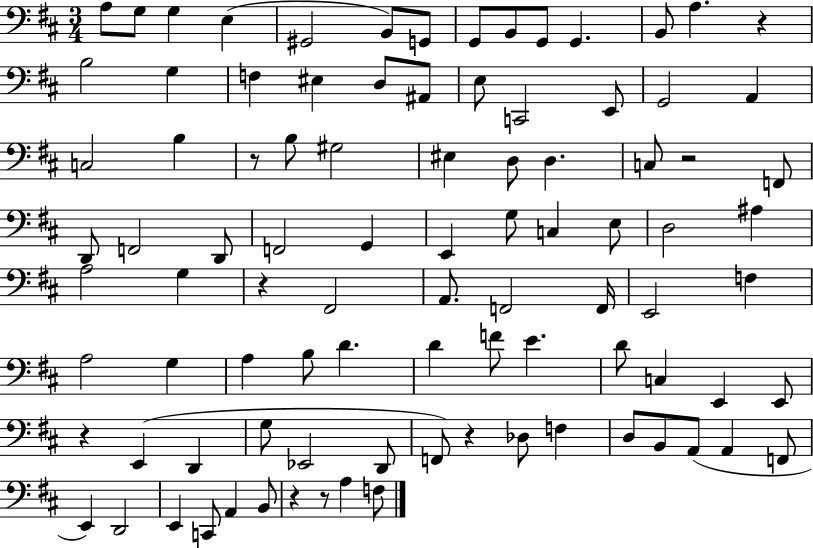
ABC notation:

X:1
T:
M:3/4
L:1/8
K:D clef=bass
A, G, G,2 (E,2 | ^G,,4 B,,) =G,, | G,, B,, G,, G,,3 | B,, A,3 z2 |
B,4 G,2 | =F,2 ^E,2 D, ^A,, | E, =C,,4 E,, | G,,4 A,,2 |
=C,4 B,2 | z B, ^G,4 | ^E,2 D, D,3 | =C, z4 =F,, |
D,, =F,,4 D,, | =F,,4 G,,2 | E,,2 G, =C,2 E, | D,4 ^A,2 |
A,4 G,2 | z2 F,,4 | A,,3/2 =F,,4 =F,,/2 | E,,4 =F,2 |
A,4 G,2 | A,2 B, D3 | D2 =F E3 | D =C,2 E,,2 E,, |
z2 (E,,2 D,,2 | G, _E,,4 D,, | =F,,) z2 _D, =F,2 | D, B,, (A,, A,,2 =F,, |
E,,2) D,,4 | E,,2 =C,, A,,2 B,, | z2 z A,2 =F, |]